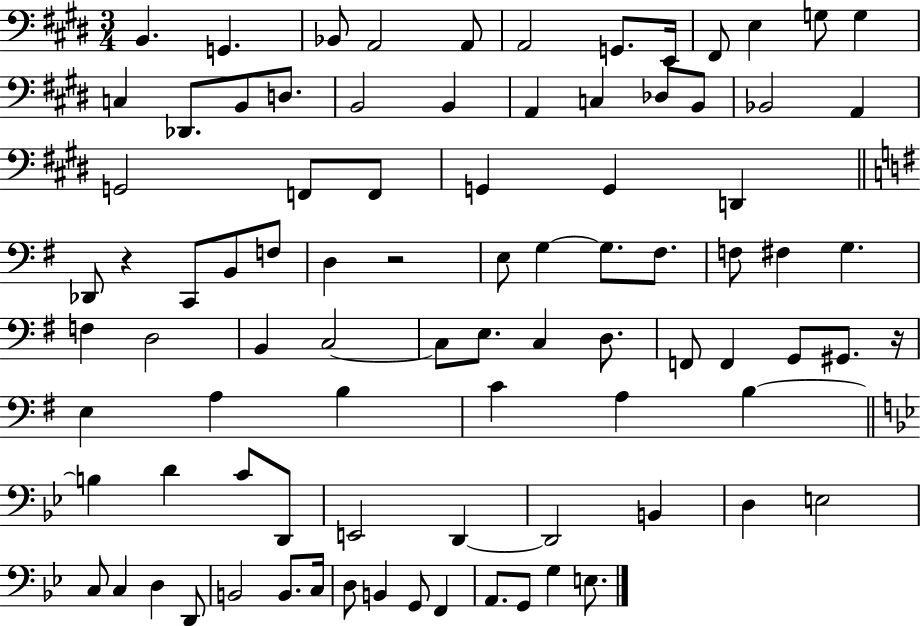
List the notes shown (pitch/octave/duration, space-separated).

B2/q. G2/q. Bb2/e A2/h A2/e A2/h G2/e. E2/s F#2/e E3/q G3/e G3/q C3/q Db2/e. B2/e D3/e. B2/h B2/q A2/q C3/q Db3/e B2/e Bb2/h A2/q G2/h F2/e F2/e G2/q G2/q D2/q Db2/e R/q C2/e B2/e F3/e D3/q R/h E3/e G3/q G3/e. F#3/e. F3/e F#3/q G3/q. F3/q D3/h B2/q C3/h C3/e E3/e. C3/q D3/e. F2/e F2/q G2/e G#2/e. R/s E3/q A3/q B3/q C4/q A3/q B3/q B3/q D4/q C4/e D2/e E2/h D2/q D2/h B2/q D3/q E3/h C3/e C3/q D3/q D2/e B2/h B2/e. C3/s D3/e B2/q G2/e F2/q A2/e. G2/e G3/q E3/e.